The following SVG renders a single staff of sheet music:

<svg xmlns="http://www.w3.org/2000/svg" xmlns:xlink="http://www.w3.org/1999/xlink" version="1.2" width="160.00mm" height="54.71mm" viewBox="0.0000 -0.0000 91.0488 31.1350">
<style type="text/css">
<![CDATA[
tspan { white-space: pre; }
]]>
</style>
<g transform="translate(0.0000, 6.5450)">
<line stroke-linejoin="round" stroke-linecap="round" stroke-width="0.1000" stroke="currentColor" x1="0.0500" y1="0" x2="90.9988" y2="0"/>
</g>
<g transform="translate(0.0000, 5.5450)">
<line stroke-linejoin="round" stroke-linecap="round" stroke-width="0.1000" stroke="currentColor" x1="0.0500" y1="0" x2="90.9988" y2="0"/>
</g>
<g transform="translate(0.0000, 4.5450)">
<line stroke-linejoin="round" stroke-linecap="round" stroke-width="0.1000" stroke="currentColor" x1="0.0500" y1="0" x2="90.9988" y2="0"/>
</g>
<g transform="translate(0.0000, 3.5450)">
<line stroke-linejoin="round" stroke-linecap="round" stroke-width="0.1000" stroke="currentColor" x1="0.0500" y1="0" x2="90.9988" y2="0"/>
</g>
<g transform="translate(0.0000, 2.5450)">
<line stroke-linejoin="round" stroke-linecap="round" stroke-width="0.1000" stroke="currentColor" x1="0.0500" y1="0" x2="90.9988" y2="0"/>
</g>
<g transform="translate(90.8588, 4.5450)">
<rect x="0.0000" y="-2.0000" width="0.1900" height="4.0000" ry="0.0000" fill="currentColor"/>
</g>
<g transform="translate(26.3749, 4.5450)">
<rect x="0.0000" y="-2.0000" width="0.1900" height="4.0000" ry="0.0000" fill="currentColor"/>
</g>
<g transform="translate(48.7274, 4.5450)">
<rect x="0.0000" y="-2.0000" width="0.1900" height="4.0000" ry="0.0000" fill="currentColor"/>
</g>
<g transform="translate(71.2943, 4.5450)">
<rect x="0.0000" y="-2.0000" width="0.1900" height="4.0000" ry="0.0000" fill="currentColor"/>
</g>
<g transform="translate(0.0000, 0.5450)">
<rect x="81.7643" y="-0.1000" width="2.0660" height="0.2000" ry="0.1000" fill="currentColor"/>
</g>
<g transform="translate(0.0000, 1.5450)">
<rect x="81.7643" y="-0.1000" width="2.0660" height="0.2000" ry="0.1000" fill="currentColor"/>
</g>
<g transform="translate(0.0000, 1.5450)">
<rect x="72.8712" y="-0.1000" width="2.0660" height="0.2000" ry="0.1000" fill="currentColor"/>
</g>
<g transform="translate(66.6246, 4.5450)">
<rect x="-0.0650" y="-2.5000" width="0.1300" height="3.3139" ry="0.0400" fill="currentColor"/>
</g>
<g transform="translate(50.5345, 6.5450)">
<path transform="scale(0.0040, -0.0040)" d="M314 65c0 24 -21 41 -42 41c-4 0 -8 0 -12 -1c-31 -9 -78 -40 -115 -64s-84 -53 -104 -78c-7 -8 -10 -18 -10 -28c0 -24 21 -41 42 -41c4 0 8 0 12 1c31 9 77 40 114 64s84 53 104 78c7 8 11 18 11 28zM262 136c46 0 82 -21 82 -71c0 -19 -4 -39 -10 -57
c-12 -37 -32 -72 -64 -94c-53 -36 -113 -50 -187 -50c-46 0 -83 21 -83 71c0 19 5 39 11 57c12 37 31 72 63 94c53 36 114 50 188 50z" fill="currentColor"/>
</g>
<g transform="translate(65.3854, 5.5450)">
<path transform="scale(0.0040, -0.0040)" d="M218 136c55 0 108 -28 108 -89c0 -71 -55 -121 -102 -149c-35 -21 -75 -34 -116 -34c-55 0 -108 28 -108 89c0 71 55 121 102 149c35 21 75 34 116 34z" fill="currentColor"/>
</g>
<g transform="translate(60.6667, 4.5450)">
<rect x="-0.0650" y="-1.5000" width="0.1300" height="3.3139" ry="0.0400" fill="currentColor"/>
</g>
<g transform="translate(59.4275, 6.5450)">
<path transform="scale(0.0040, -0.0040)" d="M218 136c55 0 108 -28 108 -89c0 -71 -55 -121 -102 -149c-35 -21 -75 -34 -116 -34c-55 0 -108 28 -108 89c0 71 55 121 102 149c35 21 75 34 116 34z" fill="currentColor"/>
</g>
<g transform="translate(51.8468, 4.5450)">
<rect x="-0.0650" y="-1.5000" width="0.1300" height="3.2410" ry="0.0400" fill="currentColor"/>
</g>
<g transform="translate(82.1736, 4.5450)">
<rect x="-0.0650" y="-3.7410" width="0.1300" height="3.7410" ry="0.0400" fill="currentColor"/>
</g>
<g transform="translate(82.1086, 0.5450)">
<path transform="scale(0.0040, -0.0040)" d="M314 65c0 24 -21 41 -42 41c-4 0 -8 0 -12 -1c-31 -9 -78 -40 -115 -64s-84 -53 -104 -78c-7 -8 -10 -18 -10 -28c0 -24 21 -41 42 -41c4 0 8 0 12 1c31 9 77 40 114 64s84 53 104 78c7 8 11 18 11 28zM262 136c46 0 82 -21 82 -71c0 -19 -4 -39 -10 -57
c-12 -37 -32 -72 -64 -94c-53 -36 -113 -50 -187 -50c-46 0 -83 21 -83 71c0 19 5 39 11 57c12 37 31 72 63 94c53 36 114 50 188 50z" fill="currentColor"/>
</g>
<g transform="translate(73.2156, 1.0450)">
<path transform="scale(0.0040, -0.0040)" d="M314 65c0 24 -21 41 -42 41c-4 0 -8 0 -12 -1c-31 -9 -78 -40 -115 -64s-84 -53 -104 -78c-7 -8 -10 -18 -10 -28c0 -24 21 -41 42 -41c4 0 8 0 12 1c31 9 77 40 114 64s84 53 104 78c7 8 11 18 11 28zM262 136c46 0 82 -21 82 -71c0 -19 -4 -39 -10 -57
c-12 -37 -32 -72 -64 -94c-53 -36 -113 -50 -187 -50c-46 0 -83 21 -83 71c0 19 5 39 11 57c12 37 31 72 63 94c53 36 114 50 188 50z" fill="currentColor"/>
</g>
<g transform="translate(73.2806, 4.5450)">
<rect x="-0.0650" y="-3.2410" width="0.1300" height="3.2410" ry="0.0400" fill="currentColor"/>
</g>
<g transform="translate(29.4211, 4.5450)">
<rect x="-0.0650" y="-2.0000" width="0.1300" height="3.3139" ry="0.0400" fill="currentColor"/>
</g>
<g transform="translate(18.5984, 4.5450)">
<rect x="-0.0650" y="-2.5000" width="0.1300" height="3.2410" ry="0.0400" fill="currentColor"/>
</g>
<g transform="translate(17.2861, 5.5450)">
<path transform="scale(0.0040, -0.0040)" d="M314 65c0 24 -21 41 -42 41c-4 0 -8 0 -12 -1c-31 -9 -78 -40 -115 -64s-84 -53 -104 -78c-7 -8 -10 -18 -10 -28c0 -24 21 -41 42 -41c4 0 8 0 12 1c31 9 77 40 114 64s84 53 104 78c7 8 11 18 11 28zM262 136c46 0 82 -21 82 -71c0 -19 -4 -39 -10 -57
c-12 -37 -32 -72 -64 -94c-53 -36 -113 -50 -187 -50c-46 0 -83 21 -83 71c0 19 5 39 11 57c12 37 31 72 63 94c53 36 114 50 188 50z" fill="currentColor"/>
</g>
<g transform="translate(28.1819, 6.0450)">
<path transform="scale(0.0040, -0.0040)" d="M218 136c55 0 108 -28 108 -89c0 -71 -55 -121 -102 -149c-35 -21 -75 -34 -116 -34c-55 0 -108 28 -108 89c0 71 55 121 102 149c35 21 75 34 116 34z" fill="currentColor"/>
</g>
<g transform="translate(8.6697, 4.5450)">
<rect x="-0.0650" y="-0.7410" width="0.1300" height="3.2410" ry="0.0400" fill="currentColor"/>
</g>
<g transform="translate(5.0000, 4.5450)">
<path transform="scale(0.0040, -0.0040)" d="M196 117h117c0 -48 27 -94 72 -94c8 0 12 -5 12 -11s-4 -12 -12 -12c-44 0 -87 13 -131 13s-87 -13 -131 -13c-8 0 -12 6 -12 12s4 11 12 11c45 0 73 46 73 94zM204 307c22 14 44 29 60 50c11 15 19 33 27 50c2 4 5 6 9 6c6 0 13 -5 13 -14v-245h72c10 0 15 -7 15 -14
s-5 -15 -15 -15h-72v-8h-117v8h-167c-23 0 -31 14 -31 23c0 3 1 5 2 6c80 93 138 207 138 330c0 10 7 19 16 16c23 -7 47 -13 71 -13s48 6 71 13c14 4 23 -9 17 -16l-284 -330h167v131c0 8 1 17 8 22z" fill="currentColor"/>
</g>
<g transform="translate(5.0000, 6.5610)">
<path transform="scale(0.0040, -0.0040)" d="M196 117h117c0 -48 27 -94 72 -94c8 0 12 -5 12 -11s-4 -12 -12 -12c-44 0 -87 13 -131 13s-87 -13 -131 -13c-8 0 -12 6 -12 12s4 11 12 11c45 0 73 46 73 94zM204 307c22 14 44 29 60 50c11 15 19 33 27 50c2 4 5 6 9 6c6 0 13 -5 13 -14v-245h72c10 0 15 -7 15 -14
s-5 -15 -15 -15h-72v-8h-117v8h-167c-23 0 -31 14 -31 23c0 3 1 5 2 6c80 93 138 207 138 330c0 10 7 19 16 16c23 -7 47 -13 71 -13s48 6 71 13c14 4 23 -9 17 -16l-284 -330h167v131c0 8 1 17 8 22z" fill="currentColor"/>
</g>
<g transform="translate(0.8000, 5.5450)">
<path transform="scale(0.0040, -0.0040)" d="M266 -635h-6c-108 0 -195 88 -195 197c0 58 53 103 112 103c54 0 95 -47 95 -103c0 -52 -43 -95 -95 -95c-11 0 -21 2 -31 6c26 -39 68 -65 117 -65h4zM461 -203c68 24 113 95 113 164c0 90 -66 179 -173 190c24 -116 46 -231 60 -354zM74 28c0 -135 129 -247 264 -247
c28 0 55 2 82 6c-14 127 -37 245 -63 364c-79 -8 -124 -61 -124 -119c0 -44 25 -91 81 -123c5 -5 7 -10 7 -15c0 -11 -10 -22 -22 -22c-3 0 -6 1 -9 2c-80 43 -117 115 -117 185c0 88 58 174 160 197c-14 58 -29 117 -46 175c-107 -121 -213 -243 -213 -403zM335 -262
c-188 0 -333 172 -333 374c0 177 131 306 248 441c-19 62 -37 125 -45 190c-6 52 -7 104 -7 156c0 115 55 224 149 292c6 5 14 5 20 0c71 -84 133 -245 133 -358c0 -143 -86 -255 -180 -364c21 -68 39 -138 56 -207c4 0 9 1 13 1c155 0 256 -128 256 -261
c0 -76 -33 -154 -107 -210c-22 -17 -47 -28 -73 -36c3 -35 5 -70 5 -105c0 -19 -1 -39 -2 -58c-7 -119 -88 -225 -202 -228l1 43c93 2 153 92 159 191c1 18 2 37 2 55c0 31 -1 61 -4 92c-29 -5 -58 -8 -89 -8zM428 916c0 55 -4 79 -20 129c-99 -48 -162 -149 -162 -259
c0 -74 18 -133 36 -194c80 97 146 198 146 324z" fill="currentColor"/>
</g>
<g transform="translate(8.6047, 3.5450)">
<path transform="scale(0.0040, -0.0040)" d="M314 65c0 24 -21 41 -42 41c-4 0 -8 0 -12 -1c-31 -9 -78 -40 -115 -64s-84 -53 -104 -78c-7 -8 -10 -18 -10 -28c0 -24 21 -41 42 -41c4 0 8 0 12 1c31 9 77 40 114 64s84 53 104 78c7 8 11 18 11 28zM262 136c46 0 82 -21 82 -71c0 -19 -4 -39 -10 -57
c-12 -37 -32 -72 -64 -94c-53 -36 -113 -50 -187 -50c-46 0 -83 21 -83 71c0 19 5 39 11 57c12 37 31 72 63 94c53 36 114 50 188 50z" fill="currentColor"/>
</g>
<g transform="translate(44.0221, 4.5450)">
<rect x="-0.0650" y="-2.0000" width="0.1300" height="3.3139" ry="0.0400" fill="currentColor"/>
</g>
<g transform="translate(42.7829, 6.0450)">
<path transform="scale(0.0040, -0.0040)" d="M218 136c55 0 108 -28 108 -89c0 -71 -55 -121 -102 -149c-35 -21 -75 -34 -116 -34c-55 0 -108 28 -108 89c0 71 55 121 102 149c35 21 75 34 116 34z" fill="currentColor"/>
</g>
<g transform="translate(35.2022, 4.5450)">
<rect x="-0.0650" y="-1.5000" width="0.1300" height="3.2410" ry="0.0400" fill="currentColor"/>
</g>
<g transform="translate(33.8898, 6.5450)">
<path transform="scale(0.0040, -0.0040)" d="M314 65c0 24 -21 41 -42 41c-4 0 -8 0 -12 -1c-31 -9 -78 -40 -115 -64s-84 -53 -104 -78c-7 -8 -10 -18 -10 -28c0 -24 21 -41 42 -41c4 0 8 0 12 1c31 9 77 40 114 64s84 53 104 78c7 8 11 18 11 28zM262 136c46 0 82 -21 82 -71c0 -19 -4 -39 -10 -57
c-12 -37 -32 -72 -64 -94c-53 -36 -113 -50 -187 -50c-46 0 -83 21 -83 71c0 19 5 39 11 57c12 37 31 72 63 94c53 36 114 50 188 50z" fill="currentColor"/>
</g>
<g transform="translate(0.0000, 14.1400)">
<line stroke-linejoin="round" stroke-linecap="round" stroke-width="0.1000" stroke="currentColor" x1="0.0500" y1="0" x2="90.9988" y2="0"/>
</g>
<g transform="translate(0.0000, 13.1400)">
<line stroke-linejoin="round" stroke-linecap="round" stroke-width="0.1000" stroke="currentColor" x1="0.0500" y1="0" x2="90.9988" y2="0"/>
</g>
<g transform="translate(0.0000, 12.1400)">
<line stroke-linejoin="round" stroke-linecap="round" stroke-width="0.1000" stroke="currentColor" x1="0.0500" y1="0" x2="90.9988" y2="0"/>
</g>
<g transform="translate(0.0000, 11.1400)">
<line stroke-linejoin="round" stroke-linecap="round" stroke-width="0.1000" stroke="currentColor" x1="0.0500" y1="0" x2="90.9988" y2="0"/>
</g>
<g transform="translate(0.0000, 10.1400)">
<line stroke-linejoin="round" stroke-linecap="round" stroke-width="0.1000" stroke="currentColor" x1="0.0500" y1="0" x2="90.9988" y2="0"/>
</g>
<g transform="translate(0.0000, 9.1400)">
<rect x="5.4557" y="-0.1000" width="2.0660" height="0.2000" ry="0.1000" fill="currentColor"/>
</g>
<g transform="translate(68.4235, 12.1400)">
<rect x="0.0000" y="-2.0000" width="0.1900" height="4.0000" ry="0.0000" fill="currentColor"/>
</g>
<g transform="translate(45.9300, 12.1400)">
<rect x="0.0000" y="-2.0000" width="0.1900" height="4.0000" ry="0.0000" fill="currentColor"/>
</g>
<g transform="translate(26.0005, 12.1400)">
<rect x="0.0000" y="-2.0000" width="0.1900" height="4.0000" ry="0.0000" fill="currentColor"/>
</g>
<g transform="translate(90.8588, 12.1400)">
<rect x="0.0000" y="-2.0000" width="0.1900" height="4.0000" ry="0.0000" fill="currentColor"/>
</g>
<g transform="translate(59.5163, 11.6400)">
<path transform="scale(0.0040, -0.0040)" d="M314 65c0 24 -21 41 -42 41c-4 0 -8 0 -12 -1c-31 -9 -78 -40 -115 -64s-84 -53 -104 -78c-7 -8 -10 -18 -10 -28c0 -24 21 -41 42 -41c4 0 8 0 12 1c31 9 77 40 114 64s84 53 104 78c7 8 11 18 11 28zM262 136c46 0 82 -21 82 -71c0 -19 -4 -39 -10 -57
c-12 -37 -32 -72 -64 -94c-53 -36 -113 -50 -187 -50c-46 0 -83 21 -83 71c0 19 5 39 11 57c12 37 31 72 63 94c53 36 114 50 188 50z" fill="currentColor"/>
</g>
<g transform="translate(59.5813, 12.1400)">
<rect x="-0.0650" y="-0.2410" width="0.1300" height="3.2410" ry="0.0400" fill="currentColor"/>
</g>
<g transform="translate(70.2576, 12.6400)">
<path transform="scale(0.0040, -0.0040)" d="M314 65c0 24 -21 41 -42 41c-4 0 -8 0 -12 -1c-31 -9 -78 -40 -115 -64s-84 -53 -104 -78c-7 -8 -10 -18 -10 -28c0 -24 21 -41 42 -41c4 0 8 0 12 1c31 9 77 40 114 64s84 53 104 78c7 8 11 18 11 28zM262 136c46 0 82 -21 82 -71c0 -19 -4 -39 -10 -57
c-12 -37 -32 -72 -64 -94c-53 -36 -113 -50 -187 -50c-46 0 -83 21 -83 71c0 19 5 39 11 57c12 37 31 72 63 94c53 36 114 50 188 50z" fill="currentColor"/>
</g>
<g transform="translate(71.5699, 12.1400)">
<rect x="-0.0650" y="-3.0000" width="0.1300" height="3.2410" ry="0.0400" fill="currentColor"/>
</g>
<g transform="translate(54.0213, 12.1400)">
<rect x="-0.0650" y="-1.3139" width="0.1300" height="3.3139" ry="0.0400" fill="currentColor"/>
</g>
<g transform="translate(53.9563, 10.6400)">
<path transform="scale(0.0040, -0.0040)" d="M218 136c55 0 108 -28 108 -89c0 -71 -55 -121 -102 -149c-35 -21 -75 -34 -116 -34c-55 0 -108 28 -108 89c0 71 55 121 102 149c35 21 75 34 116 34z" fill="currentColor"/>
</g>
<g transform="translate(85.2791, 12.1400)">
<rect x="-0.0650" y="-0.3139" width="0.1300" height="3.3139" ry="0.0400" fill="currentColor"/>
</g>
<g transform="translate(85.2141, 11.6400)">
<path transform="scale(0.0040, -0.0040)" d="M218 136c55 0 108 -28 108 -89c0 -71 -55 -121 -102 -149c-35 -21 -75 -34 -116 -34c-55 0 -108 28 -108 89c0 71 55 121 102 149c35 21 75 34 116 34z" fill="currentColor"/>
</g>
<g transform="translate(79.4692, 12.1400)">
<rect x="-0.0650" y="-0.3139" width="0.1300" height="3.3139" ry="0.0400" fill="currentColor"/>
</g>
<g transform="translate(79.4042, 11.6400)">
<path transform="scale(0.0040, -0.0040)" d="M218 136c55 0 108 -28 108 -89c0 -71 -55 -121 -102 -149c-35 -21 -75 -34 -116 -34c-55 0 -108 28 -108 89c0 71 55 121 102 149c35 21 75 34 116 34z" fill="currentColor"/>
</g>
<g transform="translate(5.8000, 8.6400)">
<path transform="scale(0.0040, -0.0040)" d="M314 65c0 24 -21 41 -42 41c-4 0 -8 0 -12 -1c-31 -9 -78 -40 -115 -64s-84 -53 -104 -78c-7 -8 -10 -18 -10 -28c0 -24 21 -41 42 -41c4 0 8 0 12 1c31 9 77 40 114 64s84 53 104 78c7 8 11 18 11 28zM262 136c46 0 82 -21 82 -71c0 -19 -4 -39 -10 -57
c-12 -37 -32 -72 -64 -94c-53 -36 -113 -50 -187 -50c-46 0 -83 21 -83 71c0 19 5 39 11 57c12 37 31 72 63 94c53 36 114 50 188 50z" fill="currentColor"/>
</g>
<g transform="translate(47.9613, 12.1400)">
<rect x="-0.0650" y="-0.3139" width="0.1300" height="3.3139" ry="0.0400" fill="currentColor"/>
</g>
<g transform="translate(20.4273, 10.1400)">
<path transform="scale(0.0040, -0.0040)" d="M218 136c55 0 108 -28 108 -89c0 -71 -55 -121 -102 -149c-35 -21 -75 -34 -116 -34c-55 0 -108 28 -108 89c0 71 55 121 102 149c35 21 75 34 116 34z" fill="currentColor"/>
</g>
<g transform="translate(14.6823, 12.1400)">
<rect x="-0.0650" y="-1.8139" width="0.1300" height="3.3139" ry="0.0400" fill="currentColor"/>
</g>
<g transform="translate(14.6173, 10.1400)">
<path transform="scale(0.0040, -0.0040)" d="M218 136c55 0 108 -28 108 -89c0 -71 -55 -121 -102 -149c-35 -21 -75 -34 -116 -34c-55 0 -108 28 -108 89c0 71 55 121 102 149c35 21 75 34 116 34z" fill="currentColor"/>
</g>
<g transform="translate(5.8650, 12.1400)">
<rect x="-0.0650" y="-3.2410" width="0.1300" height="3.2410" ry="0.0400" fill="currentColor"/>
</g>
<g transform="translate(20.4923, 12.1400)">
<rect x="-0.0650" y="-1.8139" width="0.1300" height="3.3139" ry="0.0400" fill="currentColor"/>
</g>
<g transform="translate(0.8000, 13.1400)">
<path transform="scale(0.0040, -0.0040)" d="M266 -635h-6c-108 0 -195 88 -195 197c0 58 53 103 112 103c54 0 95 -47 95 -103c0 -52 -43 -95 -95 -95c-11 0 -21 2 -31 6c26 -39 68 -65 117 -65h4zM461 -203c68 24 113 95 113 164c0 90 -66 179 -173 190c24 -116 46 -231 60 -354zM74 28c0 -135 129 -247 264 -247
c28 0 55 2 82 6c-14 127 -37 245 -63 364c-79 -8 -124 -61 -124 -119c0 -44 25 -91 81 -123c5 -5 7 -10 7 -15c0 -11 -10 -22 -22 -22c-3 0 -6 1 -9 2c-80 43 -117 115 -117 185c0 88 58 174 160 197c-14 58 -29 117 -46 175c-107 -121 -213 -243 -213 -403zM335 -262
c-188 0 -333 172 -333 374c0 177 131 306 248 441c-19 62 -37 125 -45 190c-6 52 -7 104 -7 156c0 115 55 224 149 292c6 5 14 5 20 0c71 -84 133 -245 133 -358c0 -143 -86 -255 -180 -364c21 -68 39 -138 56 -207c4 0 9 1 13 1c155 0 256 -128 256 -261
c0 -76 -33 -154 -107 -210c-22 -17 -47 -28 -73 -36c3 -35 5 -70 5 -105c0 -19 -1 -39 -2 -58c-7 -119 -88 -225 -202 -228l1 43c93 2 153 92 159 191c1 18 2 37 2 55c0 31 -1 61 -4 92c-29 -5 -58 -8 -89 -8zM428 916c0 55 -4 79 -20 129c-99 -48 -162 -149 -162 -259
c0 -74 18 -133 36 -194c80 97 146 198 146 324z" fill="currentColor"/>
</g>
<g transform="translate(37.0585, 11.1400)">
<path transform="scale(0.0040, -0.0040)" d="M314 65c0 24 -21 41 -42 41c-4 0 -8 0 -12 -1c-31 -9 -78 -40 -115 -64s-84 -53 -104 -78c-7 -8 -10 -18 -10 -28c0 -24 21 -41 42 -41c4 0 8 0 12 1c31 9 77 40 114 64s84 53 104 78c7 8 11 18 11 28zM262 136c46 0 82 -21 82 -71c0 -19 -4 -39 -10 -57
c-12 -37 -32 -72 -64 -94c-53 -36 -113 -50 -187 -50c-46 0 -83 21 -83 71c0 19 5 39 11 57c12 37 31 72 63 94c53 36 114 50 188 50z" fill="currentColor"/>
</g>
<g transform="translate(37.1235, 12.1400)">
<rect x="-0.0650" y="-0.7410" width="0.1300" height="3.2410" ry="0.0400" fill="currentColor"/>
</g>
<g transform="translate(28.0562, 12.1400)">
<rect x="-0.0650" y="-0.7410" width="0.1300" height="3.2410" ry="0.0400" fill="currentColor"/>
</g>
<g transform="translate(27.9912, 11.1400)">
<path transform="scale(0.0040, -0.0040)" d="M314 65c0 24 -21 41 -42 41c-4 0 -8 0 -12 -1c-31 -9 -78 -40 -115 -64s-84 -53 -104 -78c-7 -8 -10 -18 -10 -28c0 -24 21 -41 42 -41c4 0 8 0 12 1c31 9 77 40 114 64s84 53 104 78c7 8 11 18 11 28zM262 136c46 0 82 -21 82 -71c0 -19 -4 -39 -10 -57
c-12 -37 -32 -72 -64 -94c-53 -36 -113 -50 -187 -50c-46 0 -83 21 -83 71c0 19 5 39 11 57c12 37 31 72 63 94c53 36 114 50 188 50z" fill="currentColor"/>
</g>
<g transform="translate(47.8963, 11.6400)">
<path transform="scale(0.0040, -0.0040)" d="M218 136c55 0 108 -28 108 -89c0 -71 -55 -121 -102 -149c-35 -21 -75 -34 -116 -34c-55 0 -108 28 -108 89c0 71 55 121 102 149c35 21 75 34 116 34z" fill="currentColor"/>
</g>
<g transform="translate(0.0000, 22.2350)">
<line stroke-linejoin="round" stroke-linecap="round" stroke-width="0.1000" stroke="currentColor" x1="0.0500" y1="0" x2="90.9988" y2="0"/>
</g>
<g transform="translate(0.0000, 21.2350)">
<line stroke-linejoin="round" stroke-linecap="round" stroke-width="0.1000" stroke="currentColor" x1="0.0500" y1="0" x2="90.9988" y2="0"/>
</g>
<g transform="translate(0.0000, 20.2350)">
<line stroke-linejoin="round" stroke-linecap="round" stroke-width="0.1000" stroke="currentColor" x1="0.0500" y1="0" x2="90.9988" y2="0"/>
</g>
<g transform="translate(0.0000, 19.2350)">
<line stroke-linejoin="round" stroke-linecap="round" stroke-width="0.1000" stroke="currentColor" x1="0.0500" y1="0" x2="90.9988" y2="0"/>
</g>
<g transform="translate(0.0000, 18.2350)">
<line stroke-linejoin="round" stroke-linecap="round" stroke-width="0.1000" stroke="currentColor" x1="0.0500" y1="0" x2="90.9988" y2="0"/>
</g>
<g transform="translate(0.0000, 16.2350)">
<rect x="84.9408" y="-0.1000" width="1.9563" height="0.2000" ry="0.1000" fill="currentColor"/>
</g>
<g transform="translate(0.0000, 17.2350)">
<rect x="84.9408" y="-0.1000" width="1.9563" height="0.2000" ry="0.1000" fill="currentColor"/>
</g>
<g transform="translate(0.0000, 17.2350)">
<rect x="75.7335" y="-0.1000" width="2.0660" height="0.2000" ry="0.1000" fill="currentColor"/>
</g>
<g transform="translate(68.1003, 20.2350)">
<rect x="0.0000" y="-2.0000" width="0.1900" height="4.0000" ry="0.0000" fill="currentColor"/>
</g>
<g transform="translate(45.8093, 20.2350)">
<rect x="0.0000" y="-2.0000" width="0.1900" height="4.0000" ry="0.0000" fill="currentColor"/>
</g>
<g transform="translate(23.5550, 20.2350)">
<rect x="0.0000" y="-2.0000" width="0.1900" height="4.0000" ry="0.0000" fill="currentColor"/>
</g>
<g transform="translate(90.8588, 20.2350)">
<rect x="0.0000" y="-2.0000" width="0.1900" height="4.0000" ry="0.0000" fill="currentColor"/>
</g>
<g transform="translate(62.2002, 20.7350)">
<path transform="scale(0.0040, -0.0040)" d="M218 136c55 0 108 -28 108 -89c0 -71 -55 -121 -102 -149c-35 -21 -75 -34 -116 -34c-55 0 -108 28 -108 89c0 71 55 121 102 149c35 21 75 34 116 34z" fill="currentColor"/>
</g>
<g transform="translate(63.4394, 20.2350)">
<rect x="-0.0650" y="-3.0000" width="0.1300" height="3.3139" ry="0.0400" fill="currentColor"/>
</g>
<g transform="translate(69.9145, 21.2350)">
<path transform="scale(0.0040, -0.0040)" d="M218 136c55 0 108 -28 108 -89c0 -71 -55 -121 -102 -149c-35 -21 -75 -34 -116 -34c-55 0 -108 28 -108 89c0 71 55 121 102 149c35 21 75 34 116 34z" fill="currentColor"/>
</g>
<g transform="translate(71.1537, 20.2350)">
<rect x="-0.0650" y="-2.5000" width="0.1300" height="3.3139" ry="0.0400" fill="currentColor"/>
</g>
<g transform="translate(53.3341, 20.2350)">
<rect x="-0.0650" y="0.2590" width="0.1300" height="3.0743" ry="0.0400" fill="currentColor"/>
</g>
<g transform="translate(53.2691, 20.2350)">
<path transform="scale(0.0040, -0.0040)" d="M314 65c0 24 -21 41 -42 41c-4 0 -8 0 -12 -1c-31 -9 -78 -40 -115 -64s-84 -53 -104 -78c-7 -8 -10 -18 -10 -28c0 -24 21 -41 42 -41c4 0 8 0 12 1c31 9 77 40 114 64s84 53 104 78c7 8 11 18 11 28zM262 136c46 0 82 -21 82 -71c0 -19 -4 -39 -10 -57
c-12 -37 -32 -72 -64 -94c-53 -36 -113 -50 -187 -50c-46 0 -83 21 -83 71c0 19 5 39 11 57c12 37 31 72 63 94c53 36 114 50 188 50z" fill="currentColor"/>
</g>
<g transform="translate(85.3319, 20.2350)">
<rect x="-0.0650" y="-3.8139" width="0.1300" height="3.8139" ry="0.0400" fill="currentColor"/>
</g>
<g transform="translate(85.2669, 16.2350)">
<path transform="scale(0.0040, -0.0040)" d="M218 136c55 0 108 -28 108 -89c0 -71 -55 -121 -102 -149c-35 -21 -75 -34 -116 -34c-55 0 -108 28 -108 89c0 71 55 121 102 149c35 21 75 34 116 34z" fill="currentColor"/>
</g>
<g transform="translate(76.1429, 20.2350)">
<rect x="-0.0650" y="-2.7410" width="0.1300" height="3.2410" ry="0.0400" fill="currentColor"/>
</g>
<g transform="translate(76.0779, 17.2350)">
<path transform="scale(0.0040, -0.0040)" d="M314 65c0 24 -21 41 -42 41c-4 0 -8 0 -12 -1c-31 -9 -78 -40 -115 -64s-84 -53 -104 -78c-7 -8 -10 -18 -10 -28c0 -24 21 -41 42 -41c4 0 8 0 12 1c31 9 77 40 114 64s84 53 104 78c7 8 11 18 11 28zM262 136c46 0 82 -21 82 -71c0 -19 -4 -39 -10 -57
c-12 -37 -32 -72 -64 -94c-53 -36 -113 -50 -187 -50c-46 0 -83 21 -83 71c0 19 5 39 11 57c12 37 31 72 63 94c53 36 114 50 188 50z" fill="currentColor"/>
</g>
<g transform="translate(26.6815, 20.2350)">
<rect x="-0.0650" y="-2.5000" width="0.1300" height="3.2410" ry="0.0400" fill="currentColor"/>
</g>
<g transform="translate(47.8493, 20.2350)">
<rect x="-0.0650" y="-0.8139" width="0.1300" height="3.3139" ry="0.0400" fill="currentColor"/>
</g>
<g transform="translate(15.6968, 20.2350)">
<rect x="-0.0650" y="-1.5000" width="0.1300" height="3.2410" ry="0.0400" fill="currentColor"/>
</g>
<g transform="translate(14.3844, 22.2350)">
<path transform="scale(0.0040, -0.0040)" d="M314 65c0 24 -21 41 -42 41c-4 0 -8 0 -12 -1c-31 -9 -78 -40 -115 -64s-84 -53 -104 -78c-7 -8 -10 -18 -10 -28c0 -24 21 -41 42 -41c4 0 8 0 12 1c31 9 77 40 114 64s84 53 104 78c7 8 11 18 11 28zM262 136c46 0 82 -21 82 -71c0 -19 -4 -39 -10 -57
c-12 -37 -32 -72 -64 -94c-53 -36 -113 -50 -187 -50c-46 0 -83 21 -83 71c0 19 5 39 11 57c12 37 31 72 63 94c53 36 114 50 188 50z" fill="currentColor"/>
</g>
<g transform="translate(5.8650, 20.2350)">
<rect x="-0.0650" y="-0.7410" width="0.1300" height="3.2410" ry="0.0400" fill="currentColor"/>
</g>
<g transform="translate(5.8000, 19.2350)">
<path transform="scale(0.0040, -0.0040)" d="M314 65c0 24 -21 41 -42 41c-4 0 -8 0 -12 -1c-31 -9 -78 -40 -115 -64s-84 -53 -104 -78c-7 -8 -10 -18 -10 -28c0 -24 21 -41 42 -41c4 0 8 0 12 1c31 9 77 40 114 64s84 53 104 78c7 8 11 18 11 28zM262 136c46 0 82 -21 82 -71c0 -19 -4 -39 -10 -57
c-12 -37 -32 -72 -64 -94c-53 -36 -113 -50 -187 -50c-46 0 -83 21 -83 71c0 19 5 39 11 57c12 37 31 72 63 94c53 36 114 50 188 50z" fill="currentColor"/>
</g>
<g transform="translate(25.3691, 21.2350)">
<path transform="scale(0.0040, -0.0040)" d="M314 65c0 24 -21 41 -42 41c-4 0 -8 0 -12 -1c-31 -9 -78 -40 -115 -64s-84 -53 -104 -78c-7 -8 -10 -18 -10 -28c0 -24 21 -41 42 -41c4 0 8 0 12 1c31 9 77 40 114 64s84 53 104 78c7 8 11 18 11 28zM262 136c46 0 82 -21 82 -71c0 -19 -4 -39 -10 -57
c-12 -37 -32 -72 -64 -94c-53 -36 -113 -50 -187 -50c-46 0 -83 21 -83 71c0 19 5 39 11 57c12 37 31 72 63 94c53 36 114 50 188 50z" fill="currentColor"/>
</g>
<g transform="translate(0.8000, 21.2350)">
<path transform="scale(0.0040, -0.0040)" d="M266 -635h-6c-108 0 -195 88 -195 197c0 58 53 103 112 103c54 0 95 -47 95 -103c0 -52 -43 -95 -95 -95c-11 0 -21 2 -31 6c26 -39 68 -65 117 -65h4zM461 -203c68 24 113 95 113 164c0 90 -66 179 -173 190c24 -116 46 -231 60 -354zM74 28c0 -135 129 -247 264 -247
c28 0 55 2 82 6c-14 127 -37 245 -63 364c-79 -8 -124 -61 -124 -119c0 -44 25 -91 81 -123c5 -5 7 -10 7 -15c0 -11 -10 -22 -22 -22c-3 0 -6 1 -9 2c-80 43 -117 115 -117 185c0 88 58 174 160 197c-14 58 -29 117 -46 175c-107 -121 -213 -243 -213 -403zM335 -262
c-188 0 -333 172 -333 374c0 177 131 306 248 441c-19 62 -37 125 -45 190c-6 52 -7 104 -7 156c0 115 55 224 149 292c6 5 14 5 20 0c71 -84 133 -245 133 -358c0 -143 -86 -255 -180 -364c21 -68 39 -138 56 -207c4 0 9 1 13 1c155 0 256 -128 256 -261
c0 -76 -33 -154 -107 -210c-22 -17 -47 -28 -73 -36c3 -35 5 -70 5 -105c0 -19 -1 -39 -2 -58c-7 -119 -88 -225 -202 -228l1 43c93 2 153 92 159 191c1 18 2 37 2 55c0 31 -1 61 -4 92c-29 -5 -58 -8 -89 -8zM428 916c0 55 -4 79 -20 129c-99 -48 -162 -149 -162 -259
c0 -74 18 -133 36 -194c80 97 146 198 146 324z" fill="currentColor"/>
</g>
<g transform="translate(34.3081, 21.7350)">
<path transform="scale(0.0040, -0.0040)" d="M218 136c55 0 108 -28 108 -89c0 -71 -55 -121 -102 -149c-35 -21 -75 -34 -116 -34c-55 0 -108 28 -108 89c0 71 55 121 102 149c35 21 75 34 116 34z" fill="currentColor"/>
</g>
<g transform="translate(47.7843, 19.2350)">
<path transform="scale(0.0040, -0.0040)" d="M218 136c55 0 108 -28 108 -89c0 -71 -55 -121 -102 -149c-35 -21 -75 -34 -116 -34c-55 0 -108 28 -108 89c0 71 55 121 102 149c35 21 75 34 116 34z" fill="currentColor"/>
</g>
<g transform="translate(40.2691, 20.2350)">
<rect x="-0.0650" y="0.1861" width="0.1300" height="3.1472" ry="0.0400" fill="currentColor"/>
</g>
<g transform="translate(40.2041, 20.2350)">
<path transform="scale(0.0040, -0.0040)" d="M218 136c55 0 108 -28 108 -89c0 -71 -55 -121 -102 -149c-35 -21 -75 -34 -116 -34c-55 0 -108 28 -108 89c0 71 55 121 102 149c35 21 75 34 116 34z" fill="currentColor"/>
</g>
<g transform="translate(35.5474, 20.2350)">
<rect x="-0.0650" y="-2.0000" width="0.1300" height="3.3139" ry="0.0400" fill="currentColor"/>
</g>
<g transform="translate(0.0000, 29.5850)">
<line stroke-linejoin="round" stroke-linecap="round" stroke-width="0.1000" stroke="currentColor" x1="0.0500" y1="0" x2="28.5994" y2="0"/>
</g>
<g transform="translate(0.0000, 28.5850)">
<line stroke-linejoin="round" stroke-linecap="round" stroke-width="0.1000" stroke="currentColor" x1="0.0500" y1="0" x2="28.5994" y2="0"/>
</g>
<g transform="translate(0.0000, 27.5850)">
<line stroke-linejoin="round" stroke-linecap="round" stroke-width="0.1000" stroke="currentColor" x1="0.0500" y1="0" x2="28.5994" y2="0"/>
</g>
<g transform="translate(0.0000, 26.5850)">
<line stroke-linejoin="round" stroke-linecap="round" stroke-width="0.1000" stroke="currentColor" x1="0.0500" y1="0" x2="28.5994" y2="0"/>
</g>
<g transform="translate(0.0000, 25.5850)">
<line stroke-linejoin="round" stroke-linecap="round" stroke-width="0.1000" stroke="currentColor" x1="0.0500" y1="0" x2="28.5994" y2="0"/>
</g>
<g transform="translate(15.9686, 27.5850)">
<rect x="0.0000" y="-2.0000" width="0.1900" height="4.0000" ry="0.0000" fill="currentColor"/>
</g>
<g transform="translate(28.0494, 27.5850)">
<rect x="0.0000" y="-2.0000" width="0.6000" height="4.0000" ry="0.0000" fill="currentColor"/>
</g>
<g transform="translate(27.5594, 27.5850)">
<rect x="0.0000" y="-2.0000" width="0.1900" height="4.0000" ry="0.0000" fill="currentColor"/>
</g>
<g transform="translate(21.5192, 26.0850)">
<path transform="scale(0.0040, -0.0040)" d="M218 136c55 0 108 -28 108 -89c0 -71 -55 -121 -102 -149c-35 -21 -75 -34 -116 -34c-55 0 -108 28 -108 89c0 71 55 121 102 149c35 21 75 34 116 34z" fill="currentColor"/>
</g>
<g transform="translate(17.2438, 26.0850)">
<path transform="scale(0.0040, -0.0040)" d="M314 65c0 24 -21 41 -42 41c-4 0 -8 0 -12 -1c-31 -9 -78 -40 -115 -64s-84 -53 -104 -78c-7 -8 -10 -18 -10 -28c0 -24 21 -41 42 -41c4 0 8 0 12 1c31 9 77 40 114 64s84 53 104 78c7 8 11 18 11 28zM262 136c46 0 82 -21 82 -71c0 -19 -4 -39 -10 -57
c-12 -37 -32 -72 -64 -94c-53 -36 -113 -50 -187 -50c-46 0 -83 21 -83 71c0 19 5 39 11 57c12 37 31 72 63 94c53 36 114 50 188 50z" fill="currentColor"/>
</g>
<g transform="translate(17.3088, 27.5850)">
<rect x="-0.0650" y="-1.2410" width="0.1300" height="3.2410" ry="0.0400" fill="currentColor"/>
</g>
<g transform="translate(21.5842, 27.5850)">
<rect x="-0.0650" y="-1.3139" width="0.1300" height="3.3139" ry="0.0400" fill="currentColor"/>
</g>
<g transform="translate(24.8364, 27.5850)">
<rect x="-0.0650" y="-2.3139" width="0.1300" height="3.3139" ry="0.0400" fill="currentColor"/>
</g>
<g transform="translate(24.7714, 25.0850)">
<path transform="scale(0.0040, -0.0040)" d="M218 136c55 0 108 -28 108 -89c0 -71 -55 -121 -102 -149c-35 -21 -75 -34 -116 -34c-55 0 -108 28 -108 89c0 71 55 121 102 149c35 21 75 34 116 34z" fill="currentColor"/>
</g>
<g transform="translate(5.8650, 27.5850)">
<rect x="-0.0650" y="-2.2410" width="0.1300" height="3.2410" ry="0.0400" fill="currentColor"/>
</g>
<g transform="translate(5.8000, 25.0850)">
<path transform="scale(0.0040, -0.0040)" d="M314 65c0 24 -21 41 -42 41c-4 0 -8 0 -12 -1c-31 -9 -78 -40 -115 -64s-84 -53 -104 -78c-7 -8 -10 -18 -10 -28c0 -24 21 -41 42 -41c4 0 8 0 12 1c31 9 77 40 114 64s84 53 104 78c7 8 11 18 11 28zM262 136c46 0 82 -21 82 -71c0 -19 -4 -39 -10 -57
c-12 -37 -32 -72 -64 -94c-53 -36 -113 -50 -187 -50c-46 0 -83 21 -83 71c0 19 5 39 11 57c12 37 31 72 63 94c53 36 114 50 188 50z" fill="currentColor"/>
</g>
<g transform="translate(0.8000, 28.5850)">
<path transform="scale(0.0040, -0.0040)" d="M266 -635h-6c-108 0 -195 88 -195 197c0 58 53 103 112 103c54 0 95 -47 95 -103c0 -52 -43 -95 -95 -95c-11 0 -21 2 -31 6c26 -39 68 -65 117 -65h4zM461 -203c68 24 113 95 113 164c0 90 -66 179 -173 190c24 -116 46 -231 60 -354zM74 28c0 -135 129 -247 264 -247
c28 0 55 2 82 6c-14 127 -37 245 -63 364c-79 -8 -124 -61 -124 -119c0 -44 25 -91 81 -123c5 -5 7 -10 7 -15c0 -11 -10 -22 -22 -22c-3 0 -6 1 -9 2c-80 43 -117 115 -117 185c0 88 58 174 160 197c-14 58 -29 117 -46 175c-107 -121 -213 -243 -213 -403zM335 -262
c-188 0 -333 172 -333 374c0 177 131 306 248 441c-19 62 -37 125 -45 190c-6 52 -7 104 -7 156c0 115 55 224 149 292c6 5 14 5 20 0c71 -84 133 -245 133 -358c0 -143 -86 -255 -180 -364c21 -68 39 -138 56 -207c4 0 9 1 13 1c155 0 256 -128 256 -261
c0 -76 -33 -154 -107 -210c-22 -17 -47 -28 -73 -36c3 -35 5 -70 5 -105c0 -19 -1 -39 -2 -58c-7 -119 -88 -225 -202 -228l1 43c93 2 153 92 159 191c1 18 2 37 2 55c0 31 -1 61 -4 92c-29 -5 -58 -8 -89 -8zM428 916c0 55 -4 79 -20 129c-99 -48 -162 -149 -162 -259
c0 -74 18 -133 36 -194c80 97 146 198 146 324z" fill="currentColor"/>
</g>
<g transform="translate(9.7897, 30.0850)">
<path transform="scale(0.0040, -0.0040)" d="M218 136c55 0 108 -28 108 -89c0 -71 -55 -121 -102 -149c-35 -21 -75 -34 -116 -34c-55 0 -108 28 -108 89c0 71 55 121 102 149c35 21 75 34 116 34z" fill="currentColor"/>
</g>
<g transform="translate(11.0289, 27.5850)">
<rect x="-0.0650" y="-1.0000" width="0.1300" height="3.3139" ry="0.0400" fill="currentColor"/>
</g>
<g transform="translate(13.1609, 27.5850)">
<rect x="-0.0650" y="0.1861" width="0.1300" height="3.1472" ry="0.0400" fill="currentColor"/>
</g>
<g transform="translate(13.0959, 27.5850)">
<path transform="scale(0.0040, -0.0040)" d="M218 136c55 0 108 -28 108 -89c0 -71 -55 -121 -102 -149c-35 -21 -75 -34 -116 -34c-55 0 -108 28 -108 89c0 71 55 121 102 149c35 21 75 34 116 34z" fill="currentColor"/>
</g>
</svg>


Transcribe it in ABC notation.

X:1
T:
M:4/4
L:1/8
K:C
d4 G4 | F2 E4 F2 | E4 E2 G2 | b4 c'4 |
b4 f2 f2 | d4 d4 | c2 e2 c4 | A4 c2 c2 |
d4 E4 | G4 F2 B2 | d2 B4 A2 | G2 a4 c'2 |
g4 D2 B2 | e4 e2 g2 |]